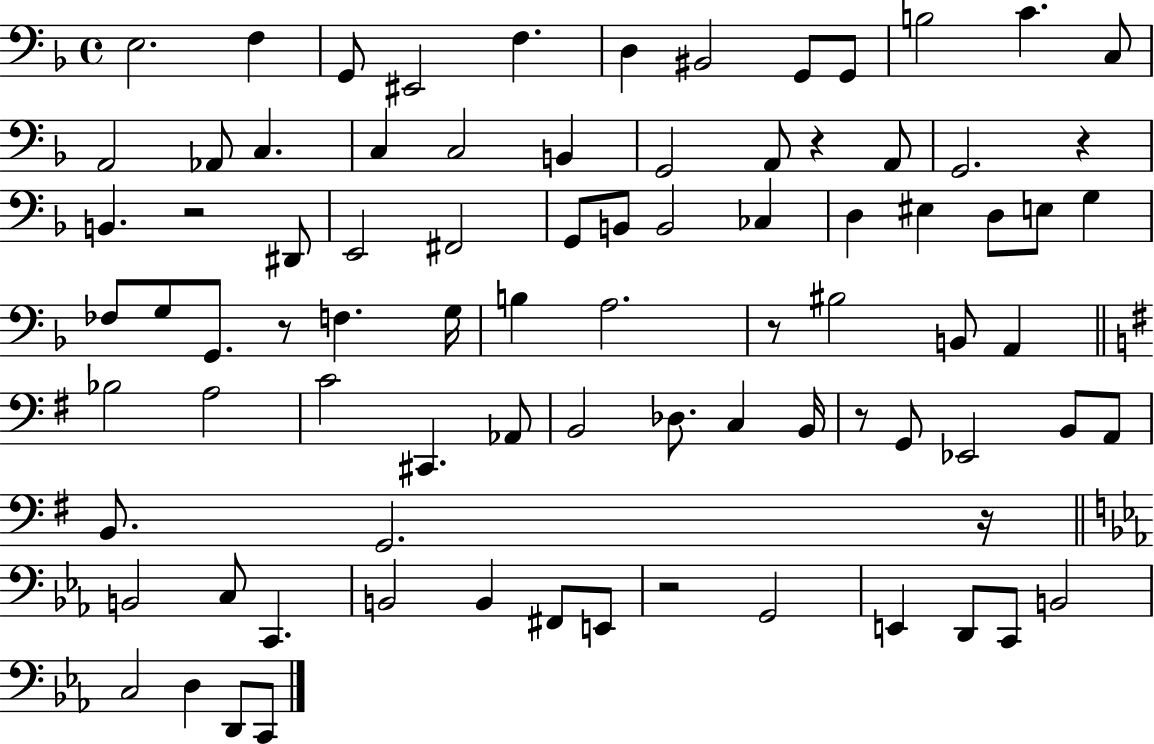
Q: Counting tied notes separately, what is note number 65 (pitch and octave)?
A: B2